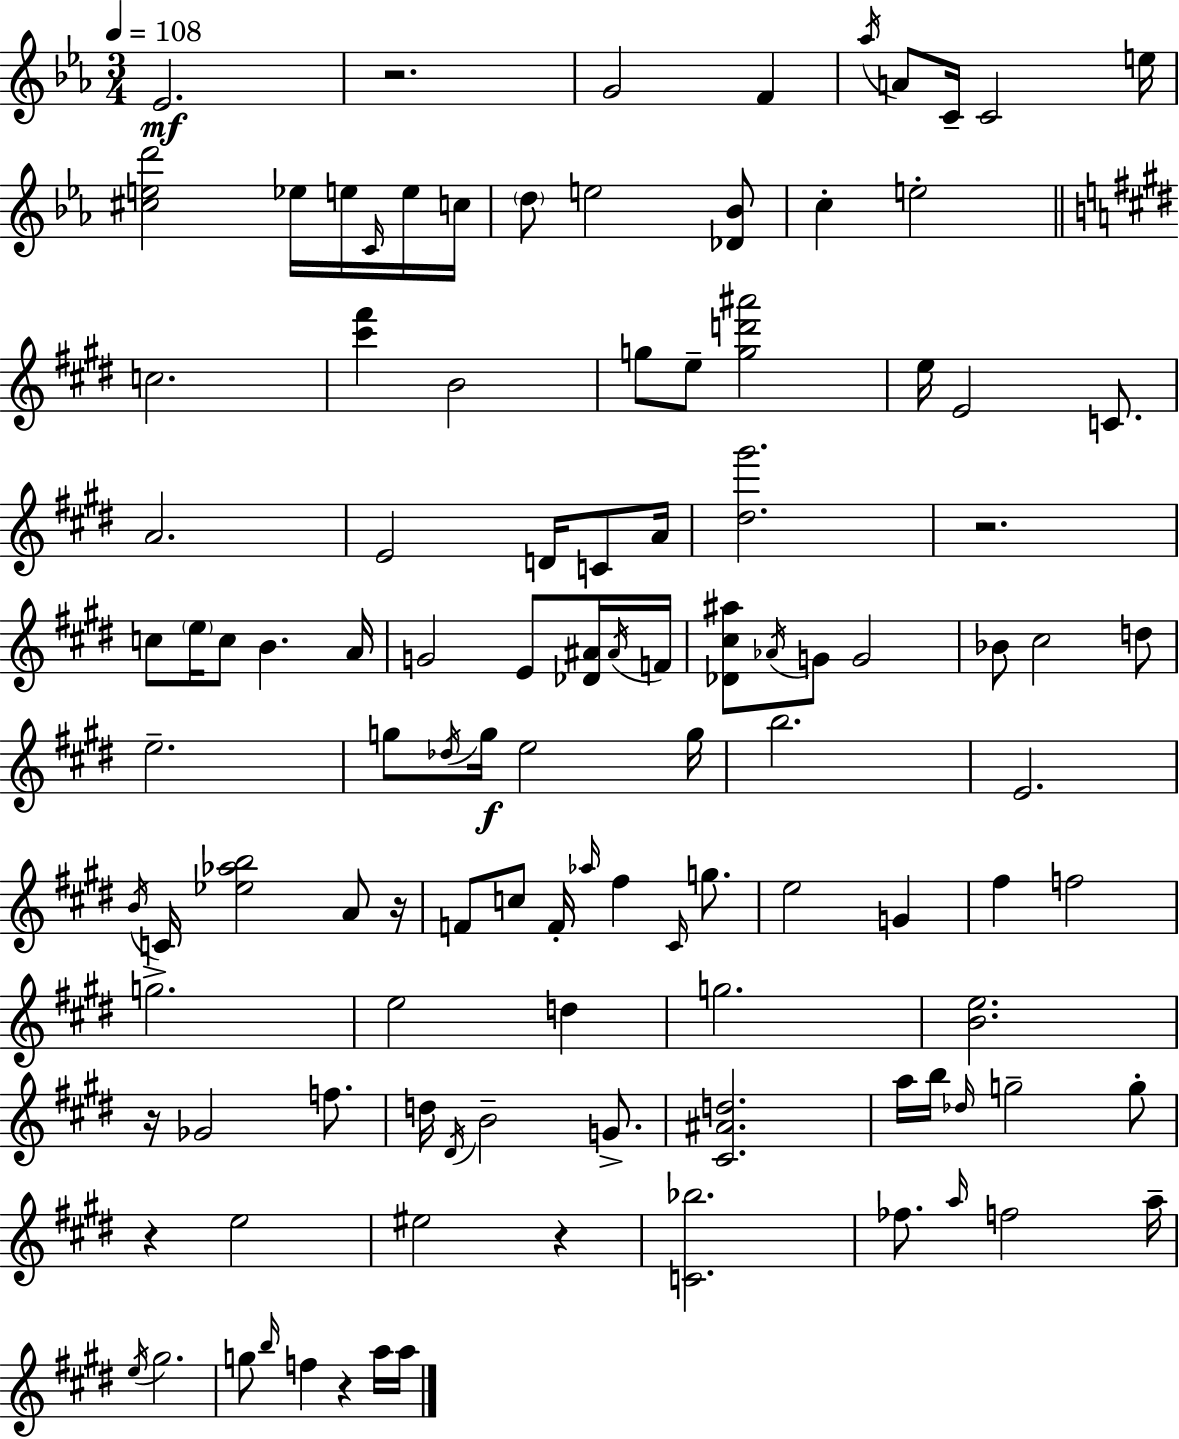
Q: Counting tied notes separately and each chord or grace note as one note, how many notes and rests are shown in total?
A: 112